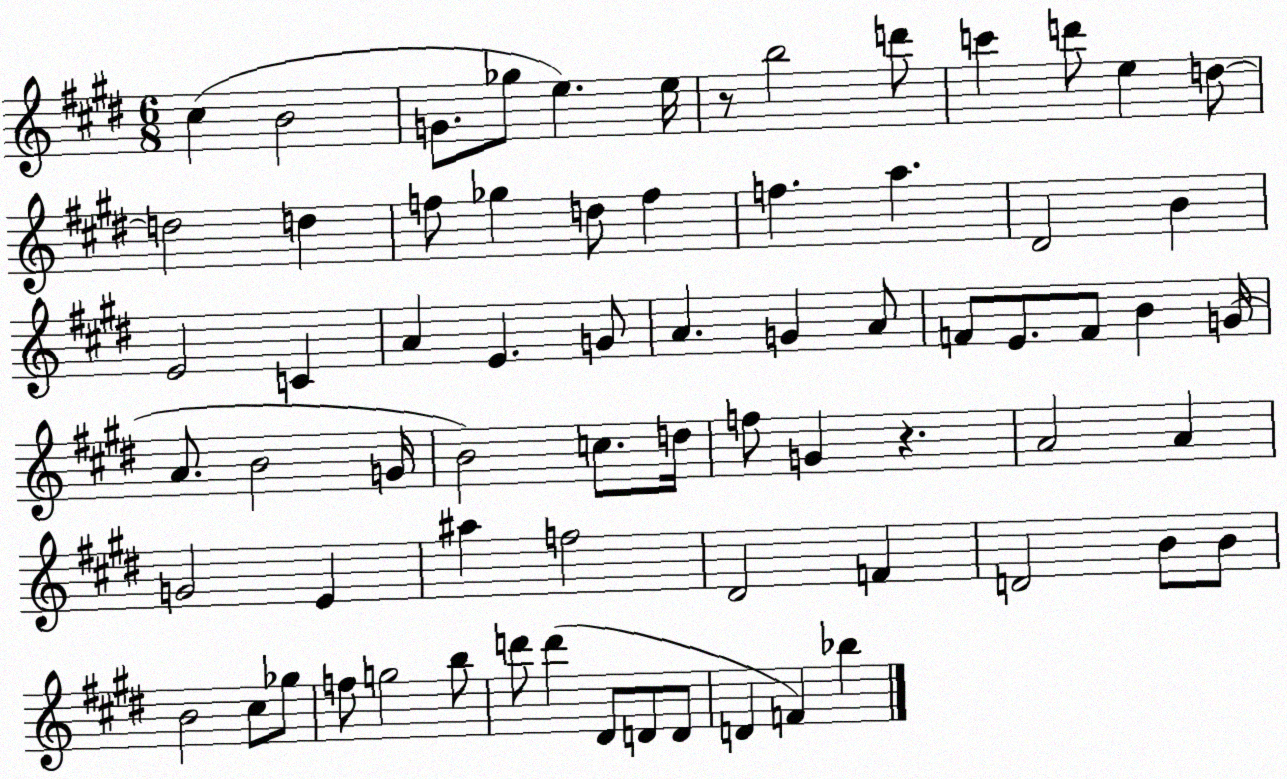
X:1
T:
M:6/8
L:1/8
K:E
(c2 B4 | =G3/2 _g e3) e/2 | z b4 =d' | =c'2 =d' e2 =d- |
=d4 =d2 | =f _g2 =d =f2 | =f3 a3 | D4 B2 |
E4 =C2 | A2 E3 =G | A3 =G2 A | =F E3/2 =F B2 (=G/2 |
A3/2 B4 =G/2 | B4) =c3/2 =d/2 | =f =G2 z3 | A4 A2 |
=G4 E2 | ^a2 =f4 | D4 =F2 | =D4 B B |
B4 c _g | =f =g4 b | =d' (=d'2 ^D =D =D | =D2 =F2) _b2 |]